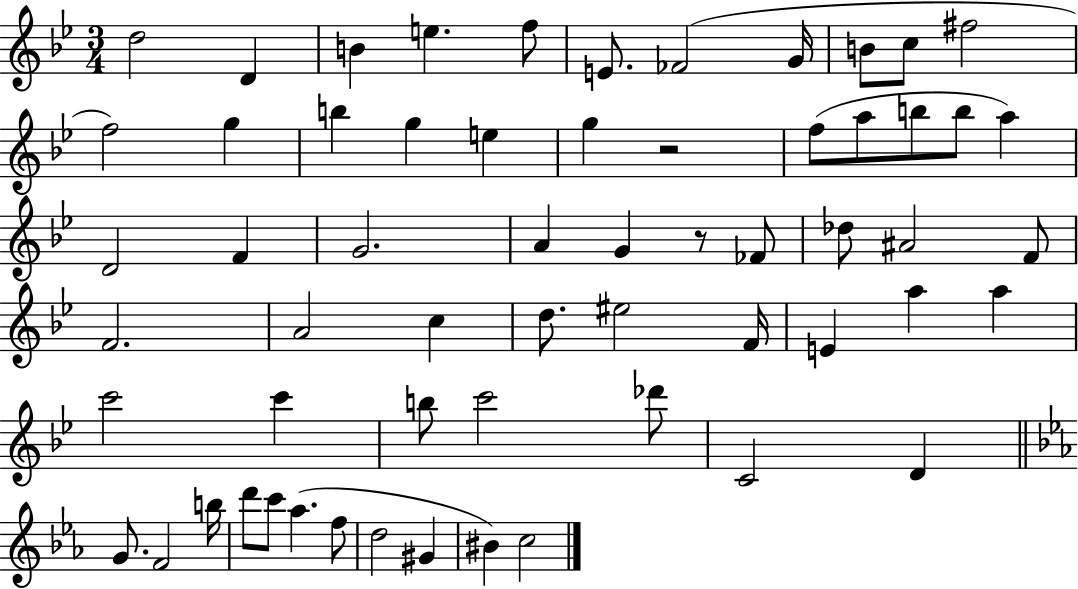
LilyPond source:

{
  \clef treble
  \numericTimeSignature
  \time 3/4
  \key bes \major
  d''2 d'4 | b'4 e''4. f''8 | e'8. fes'2( g'16 | b'8 c''8 fis''2 | \break f''2) g''4 | b''4 g''4 e''4 | g''4 r2 | f''8( a''8 b''8 b''8 a''4) | \break d'2 f'4 | g'2. | a'4 g'4 r8 fes'8 | des''8 ais'2 f'8 | \break f'2. | a'2 c''4 | d''8. eis''2 f'16 | e'4 a''4 a''4 | \break c'''2 c'''4 | b''8 c'''2 des'''8 | c'2 d'4 | \bar "||" \break \key ees \major g'8. f'2 b''16 | d'''8 c'''8 aes''4.( f''8 | d''2 gis'4 | bis'4) c''2 | \break \bar "|."
}